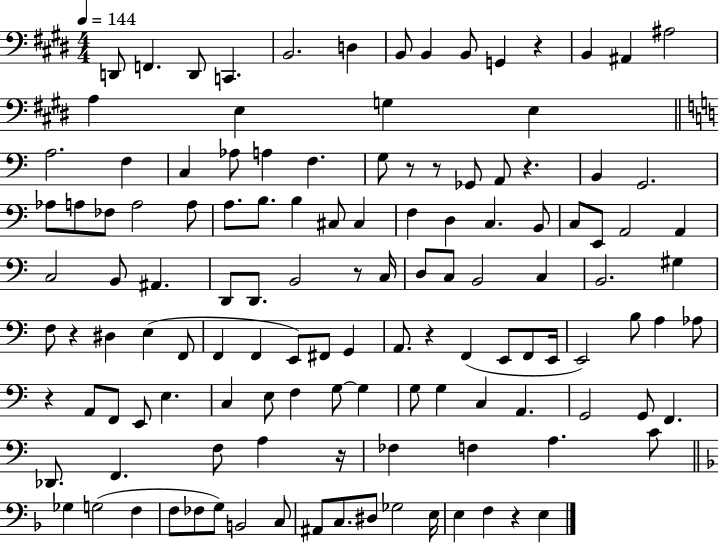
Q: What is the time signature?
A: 4/4